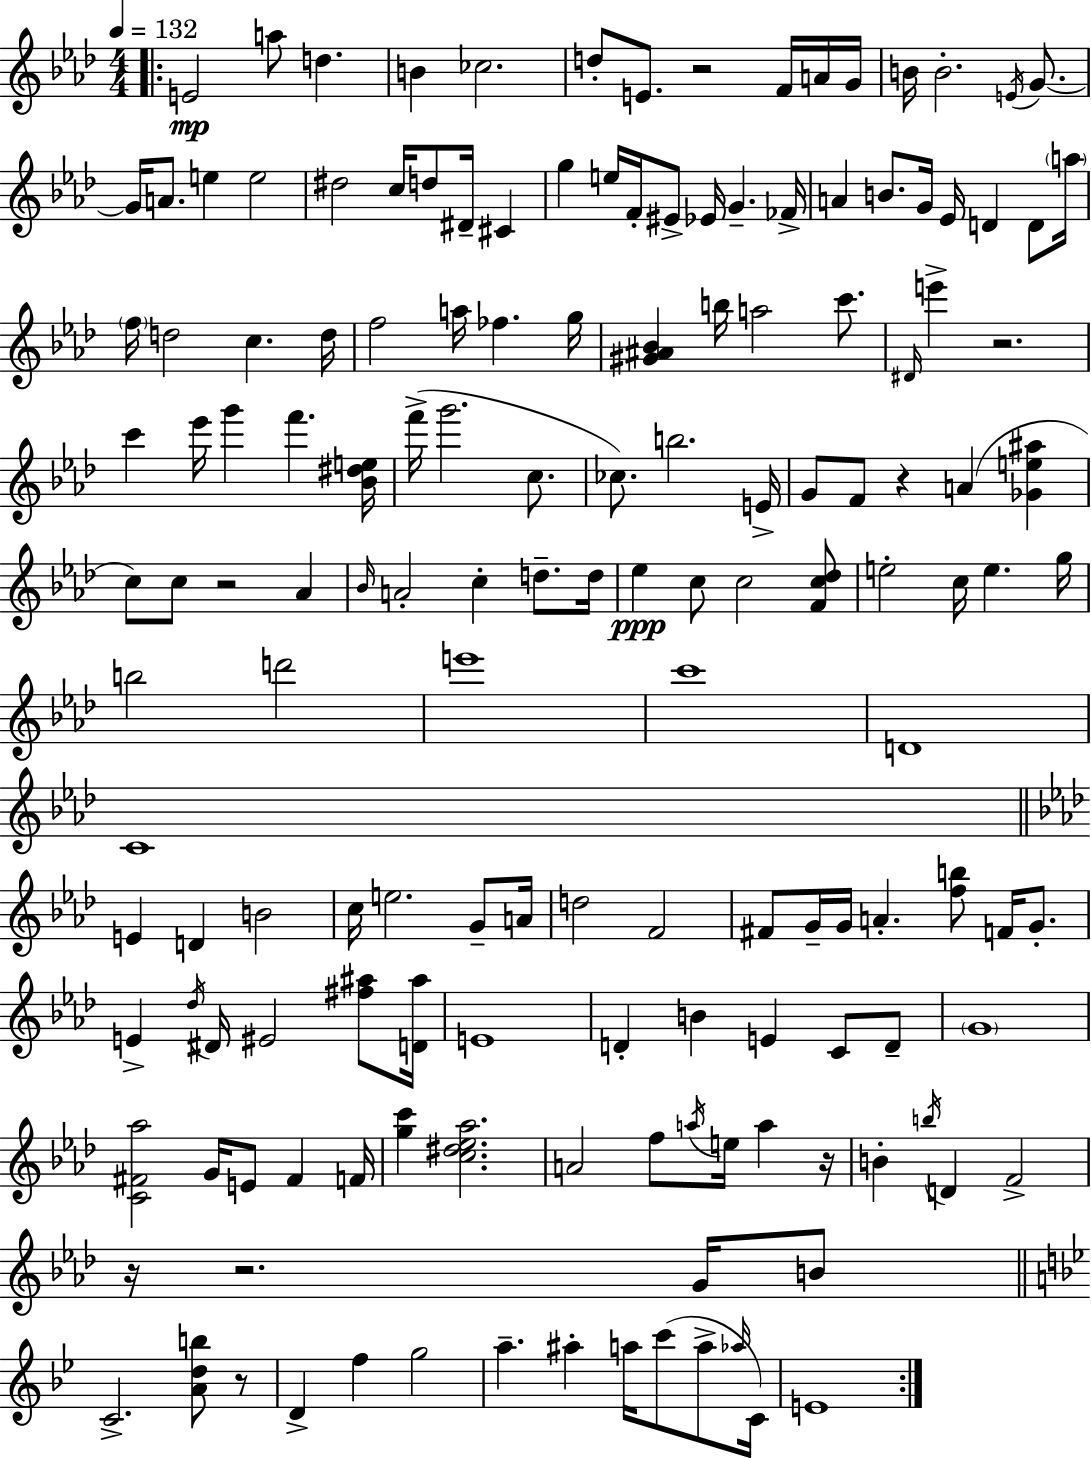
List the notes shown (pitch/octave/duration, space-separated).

E4/h A5/e D5/q. B4/q Cb5/h. D5/e E4/e. R/h F4/s A4/s G4/s B4/s B4/h. {E4/s} G4/e. G4/s A4/e. E5/q E5/h D#5/h C5/s D5/e D#4/s C#4/q G5/q E5/s F4/s E#4/e Eb4/s G4/q. Fb4/s A4/q B4/e. G4/s Eb4/s D4/q D4/e A5/s F5/s D5/h C5/q. D5/s F5/h A5/s Fb5/q. G5/s [G#4,A#4,Bb4]/q B5/s A5/h C6/e. {D#4/s} E6/q R/h. C6/q Eb6/s G6/q F6/q. [Bb4,D#5,E5]/s F6/s G6/h. C5/e. Cb5/e. B5/h. E4/s G4/e F4/e R/q A4/q [Gb4,E5,A#5]/q C5/e C5/e R/h Ab4/q {Bb4/s} A4/h C5/q D5/e. D5/s Eb5/q C5/e C5/h [F4,C5,Db5]/e E5/h C5/s E5/q. G5/s B5/h D6/h E6/w C6/w D4/w C4/w E4/q D4/q B4/h C5/s E5/h. G4/e A4/s D5/h F4/h F#4/e G4/s G4/s A4/q. [F5,B5]/e F4/s G4/e. E4/q {Db5/s} D#4/s E#4/h [F#5,A#5]/e [D4,A#5]/s E4/w D4/q B4/q E4/q C4/e D4/e G4/w [C4,F#4,Ab5]/h G4/s E4/e F#4/q F4/s [G5,C6]/q [C5,D#5,Eb5,Ab5]/h. A4/h F5/e {A5/s} E5/s A5/q R/s B4/q {B5/s} D4/q F4/h R/s R/h. G4/s B4/e C4/h. [A4,D5,B5]/e R/e D4/q F5/q G5/h A5/q. A#5/q A5/s C6/e A5/e {Ab5/s} C4/s E4/w